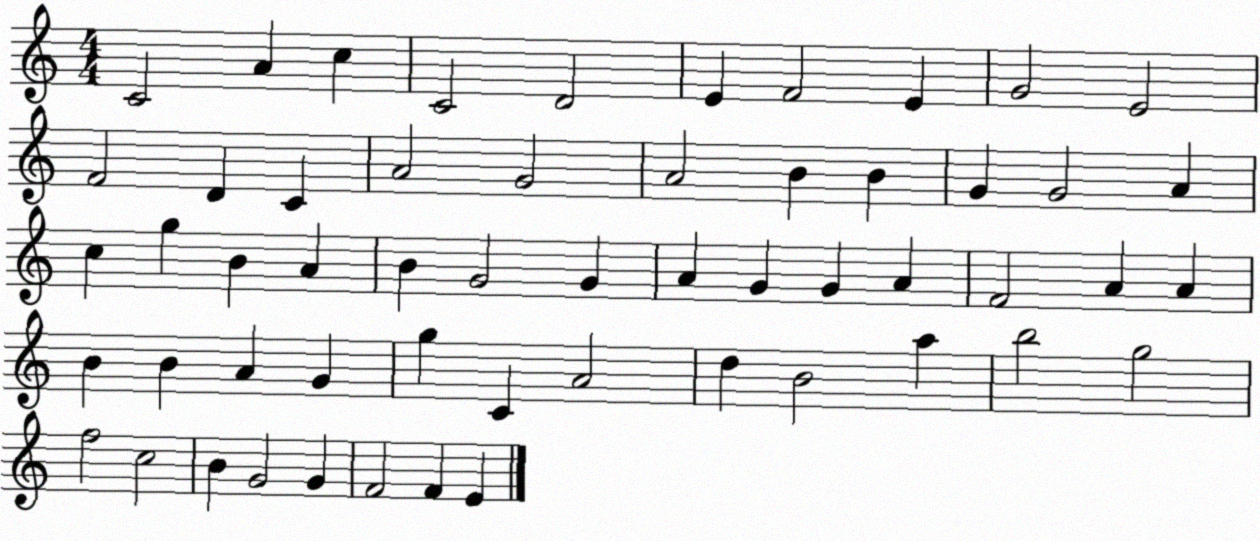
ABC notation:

X:1
T:
M:4/4
L:1/8
K:C
C4 A2 c2 | C4 D4 | E2 F4 E2 | G4 E4 |
F4 D2 C2 | A4 G4 | A4 B2 B2 | G2 G4 A2 |
c2 g2 B2 A2 | B2 G4 G2 | A2 G2 G2 A2 | F4 A2 A2 |
B2 B2 A2 G2 | g2 C2 A4 | d2 B4 a2 | b4 g4 |
f4 c4 | B2 G4 G2 | F4 F2 E2 |]